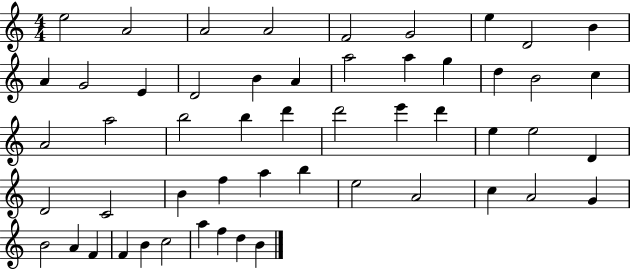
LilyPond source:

{
  \clef treble
  \numericTimeSignature
  \time 4/4
  \key c \major
  e''2 a'2 | a'2 a'2 | f'2 g'2 | e''4 d'2 b'4 | \break a'4 g'2 e'4 | d'2 b'4 a'4 | a''2 a''4 g''4 | d''4 b'2 c''4 | \break a'2 a''2 | b''2 b''4 d'''4 | d'''2 e'''4 d'''4 | e''4 e''2 d'4 | \break d'2 c'2 | b'4 f''4 a''4 b''4 | e''2 a'2 | c''4 a'2 g'4 | \break b'2 a'4 f'4 | f'4 b'4 c''2 | a''4 f''4 d''4 b'4 | \bar "|."
}